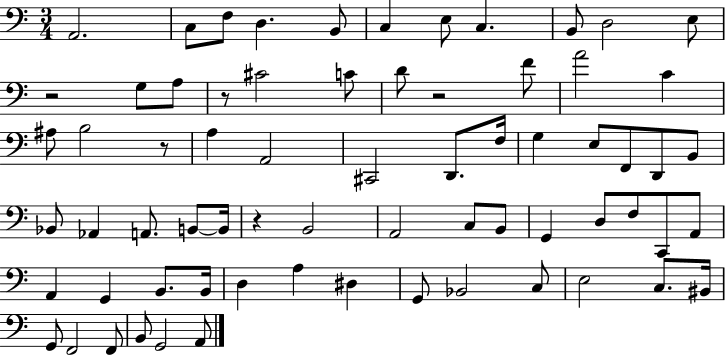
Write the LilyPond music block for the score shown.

{
  \clef bass
  \numericTimeSignature
  \time 3/4
  \key c \major
  a,2. | c8 f8 d4. b,8 | c4 e8 c4. | b,8 d2 e8 | \break r2 g8 a8 | r8 cis'2 c'8 | d'8 r2 f'8 | a'2 c'4 | \break ais8 b2 r8 | a4 a,2 | cis,2 d,8. f16 | g4 e8 f,8 d,8 b,8 | \break bes,8 aes,4 a,8. b,8~ b,16 | r4 b,2 | a,2 c8 b,8 | g,4 d8 f8 c,8 a,8 | \break a,4 g,4 b,8. b,16 | d4 a4 dis4 | g,8 bes,2 c8 | e2 c8. bis,16 | \break g,8 f,2 f,8 | b,8 g,2 a,8 | \bar "|."
}